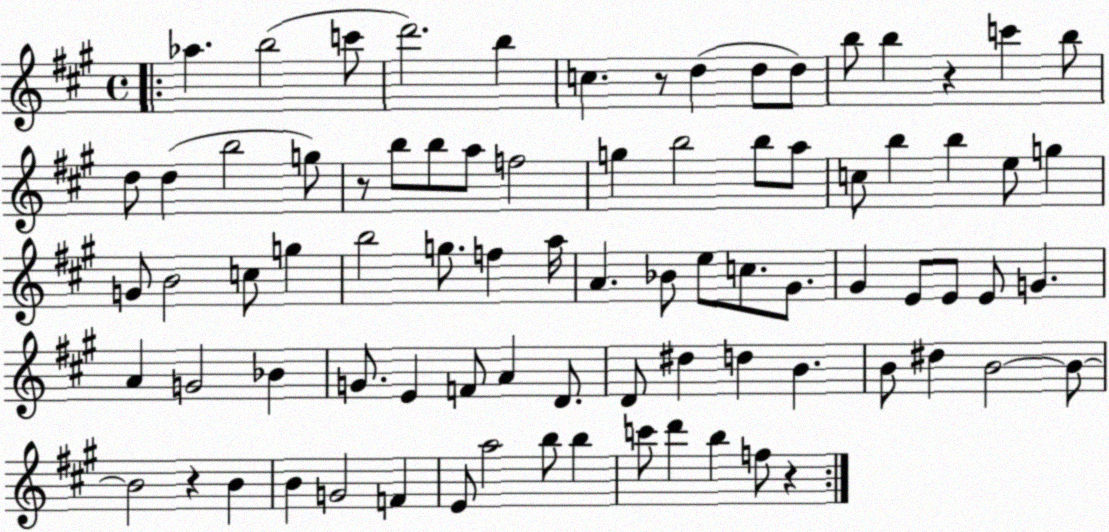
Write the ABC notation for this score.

X:1
T:
M:C
L:1/8
K:A
|: _a3 (b4 =c' | d'6) b2 | =c3 z (d2 d d) | b b2 z2 =c'2 b |
d (d2 b4 =g) | z b b a =f4 | =g2 b4 b a | =c b2 b2 e =g2 |
=G B4 =c =g2 | b4 =g3/2 =f2 a/2 | A3 _B e =c3/2 G3/2 | G2 E E E =G3 |
A2 =G4 _B2 | =G3/2 E2 =F A2 D3/2 | D ^d2 =d2 B3 | B ^d2 B4- B- |
B4 z2 B2 | B2 =G4 =F2 | E a4 b b2 | =c' d'2 b2 =f z2 :|